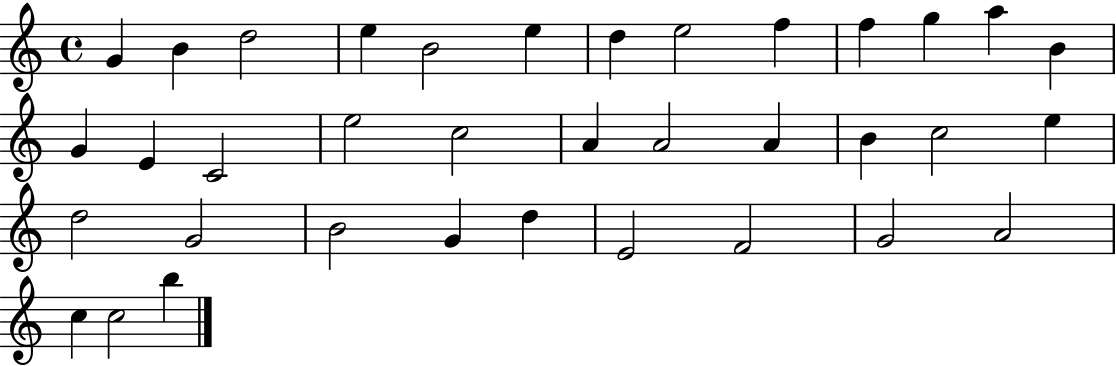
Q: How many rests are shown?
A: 0